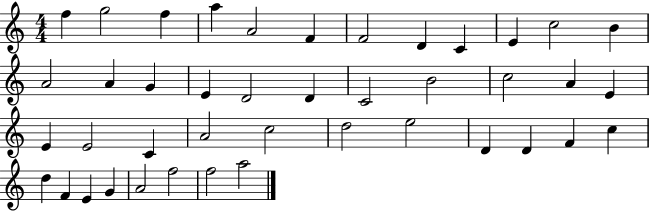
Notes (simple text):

F5/q G5/h F5/q A5/q A4/h F4/q F4/h D4/q C4/q E4/q C5/h B4/q A4/h A4/q G4/q E4/q D4/h D4/q C4/h B4/h C5/h A4/q E4/q E4/q E4/h C4/q A4/h C5/h D5/h E5/h D4/q D4/q F4/q C5/q D5/q F4/q E4/q G4/q A4/h F5/h F5/h A5/h